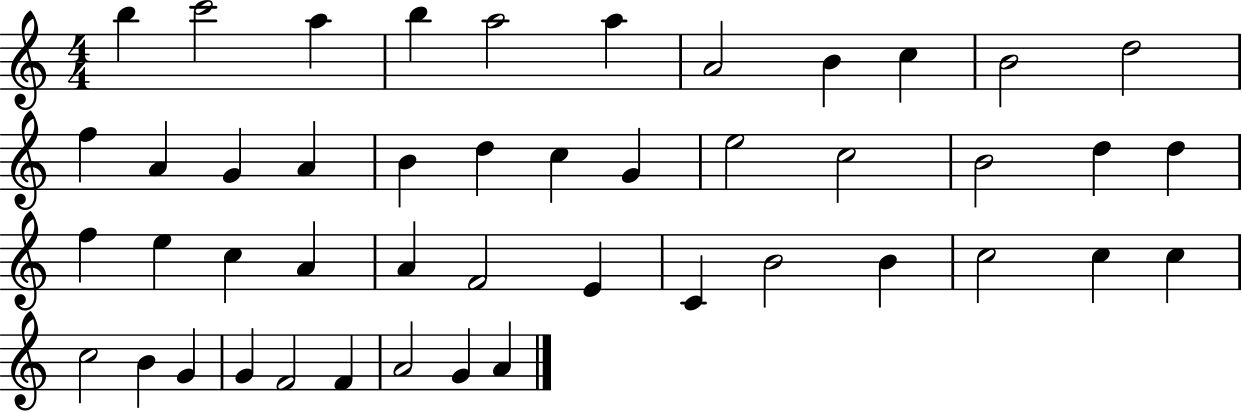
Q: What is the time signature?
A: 4/4